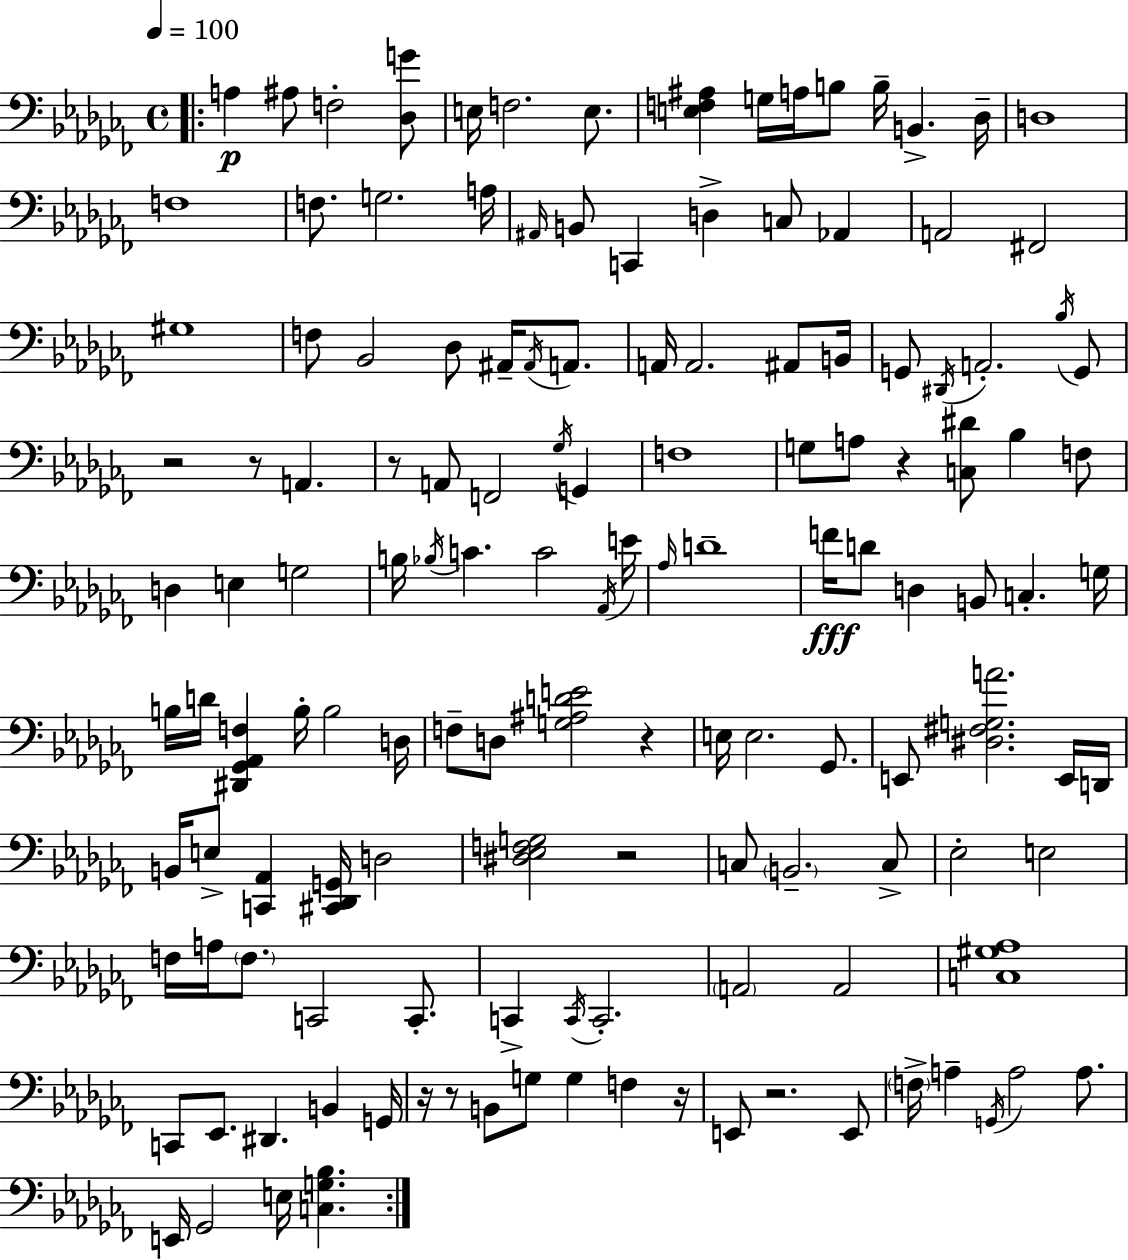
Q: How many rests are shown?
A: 10